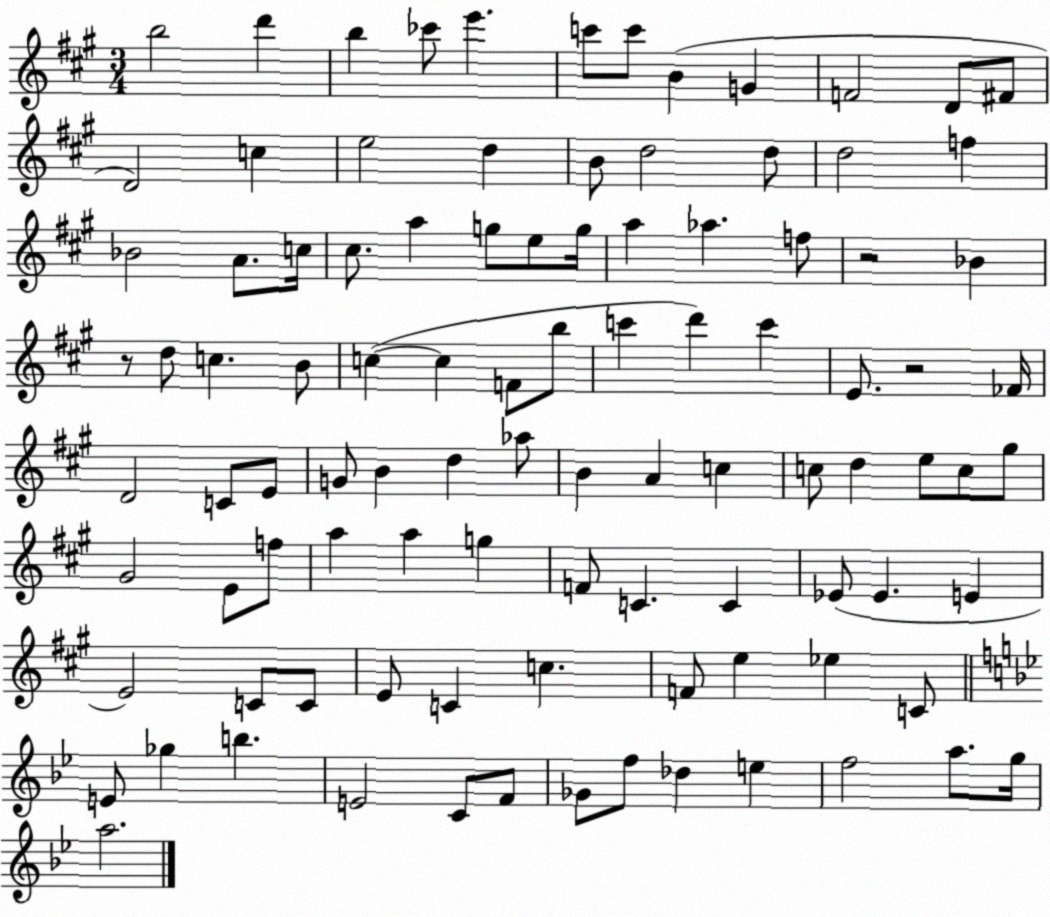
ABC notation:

X:1
T:
M:3/4
L:1/8
K:A
b4 d'2 | b2 _c' e'3 | =c' =c' (B2 =G2 | =F4 D ^F |
D4) =c2 | e4 d2 | B d4 d | d4 =f2 |
_B4 A3/2 =c/2 | c3/2 a2 =g e =g/2 | a2 _a3 =f | z4 _B2 |
z d =c3 B | (=c2- =c2 =F b | =c'2 d'2) =c'2 | E3/2 z4 _F/2 |
D4 =C E | =G B2 d2 _a | B2 A2 =c2 | =c d2 e =c g |
G4 E =f | a2 a2 =g2 | =F =C3 =C2 | (_E _E3 =E2 |
E4) =C =C | E =C2 =c3 | =F e2 _e2 =C ||
K:Bb
=E _g2 =b3 | =E4 C F | _G f _d2 =e2 | f4 a3/2 g/2 |
a6 |]